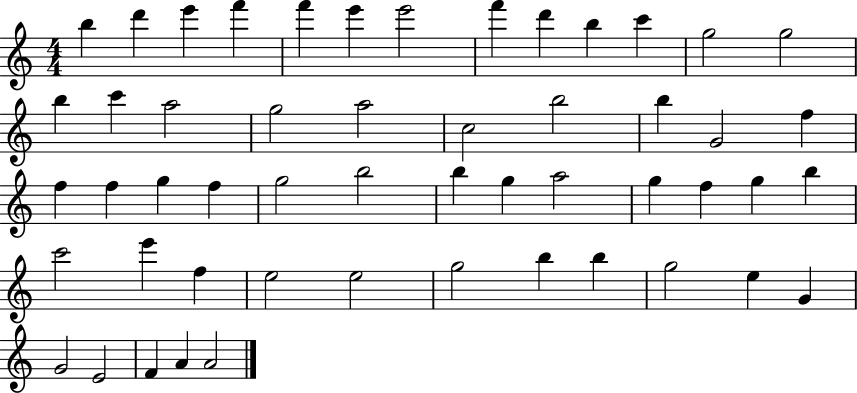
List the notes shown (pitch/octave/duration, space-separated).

B5/q D6/q E6/q F6/q F6/q E6/q E6/h F6/q D6/q B5/q C6/q G5/h G5/h B5/q C6/q A5/h G5/h A5/h C5/h B5/h B5/q G4/h F5/q F5/q F5/q G5/q F5/q G5/h B5/h B5/q G5/q A5/h G5/q F5/q G5/q B5/q C6/h E6/q F5/q E5/h E5/h G5/h B5/q B5/q G5/h E5/q G4/q G4/h E4/h F4/q A4/q A4/h